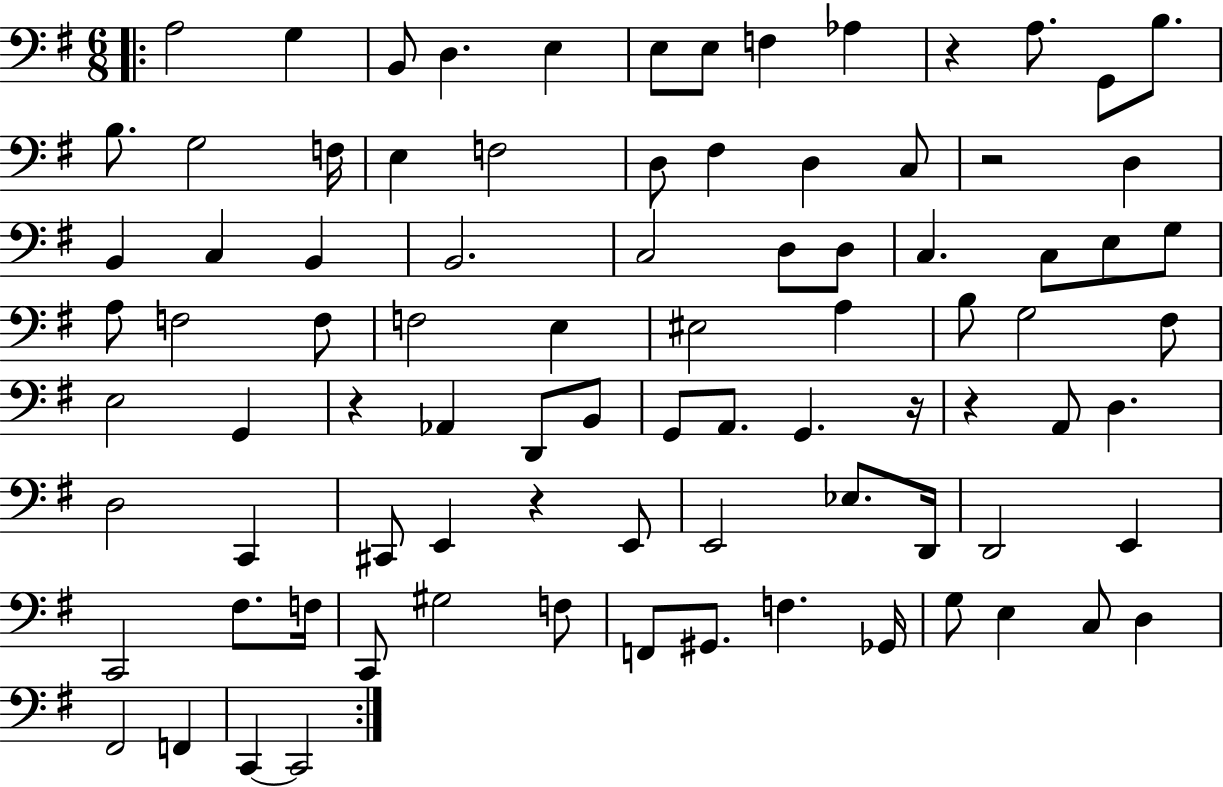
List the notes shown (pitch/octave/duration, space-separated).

A3/h G3/q B2/e D3/q. E3/q E3/e E3/e F3/q Ab3/q R/q A3/e. G2/e B3/e. B3/e. G3/h F3/s E3/q F3/h D3/e F#3/q D3/q C3/e R/h D3/q B2/q C3/q B2/q B2/h. C3/h D3/e D3/e C3/q. C3/e E3/e G3/e A3/e F3/h F3/e F3/h E3/q E#3/h A3/q B3/e G3/h F#3/e E3/h G2/q R/q Ab2/q D2/e B2/e G2/e A2/e. G2/q. R/s R/q A2/e D3/q. D3/h C2/q C#2/e E2/q R/q E2/e E2/h Eb3/e. D2/s D2/h E2/q C2/h F#3/e. F3/s C2/e G#3/h F3/e F2/e G#2/e. F3/q. Gb2/s G3/e E3/q C3/e D3/q F#2/h F2/q C2/q C2/h